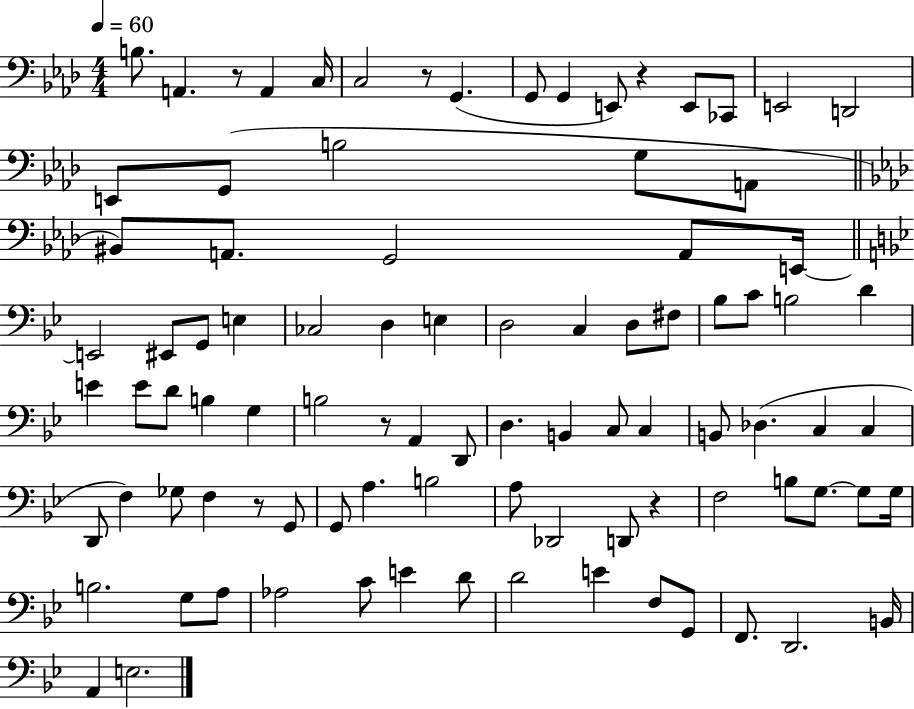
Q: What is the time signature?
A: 4/4